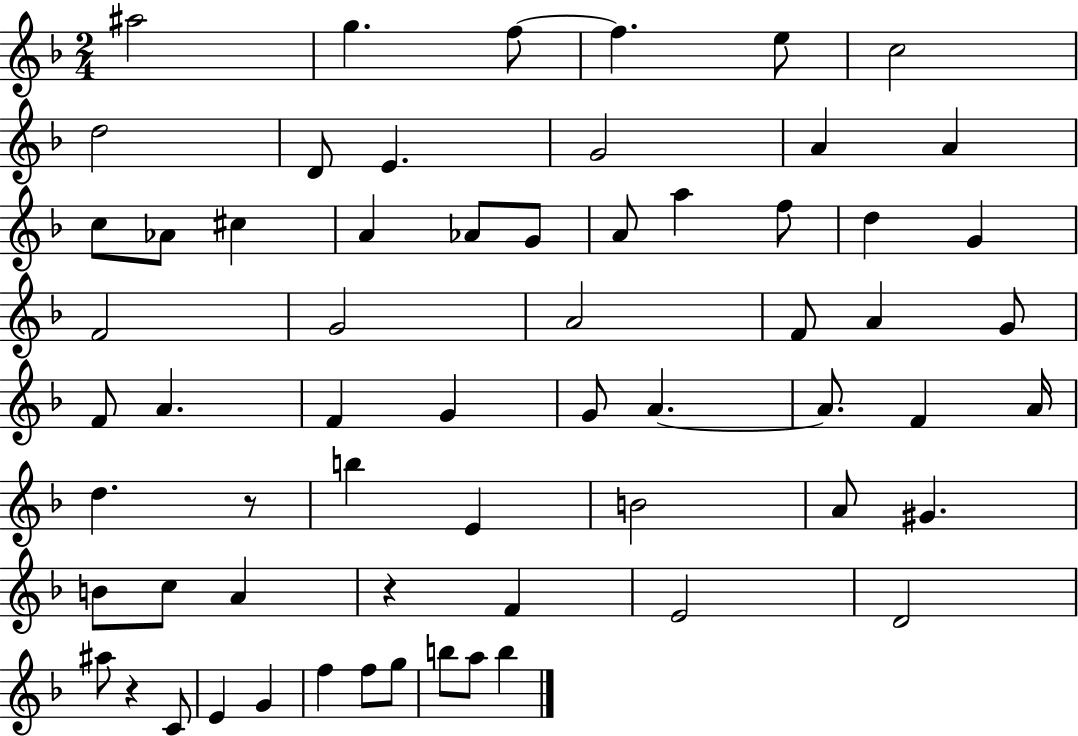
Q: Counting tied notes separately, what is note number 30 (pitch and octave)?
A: F4